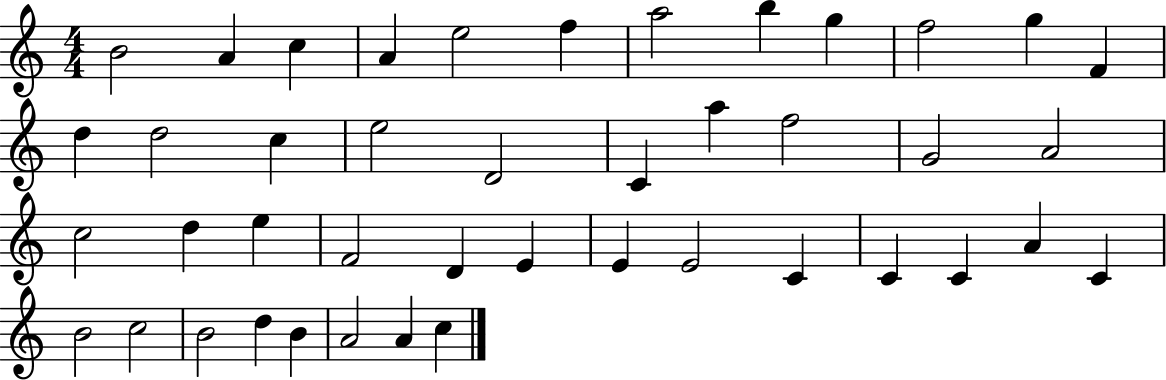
X:1
T:
M:4/4
L:1/8
K:C
B4 A2 c2 | A2 e4 f2 | a4 b2 g2 | f4 g2 F2 |
d2 d4 c2 | e4 D4 | C2 a2 f4 | G4 A4 |
c4 d2 e2 | F4 D2 E2 | E2 E4 C2 | C2 C2 A2 C2 |
B4 c4 | B4 d2 B2 | A4 A2 c2 |]